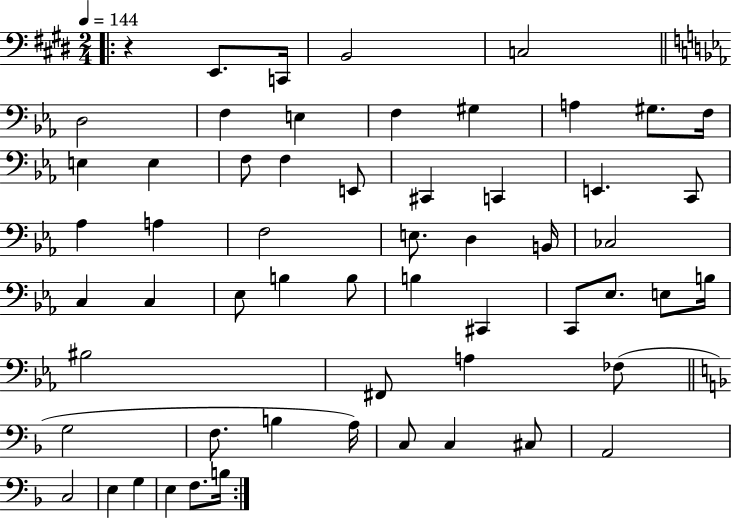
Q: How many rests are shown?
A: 1